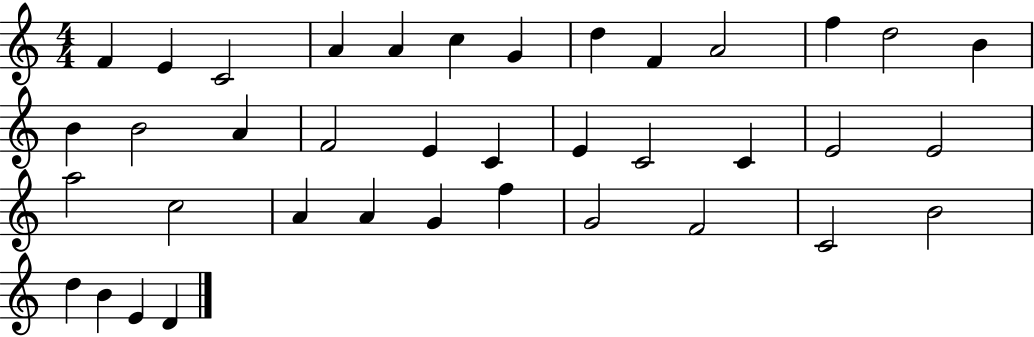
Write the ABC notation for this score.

X:1
T:
M:4/4
L:1/8
K:C
F2 E2 C4 | A2 A2 c2 G2 | d2 F2 A4 | f2 d4 B2 |
B2 B4 A2 | F4 E2 C2 | E2 C4 C2 | E4 E4 |
a4 c4 | A2 A2 G2 f2 | G4 F4 | C4 B4 |
d2 B2 E2 D2 |]